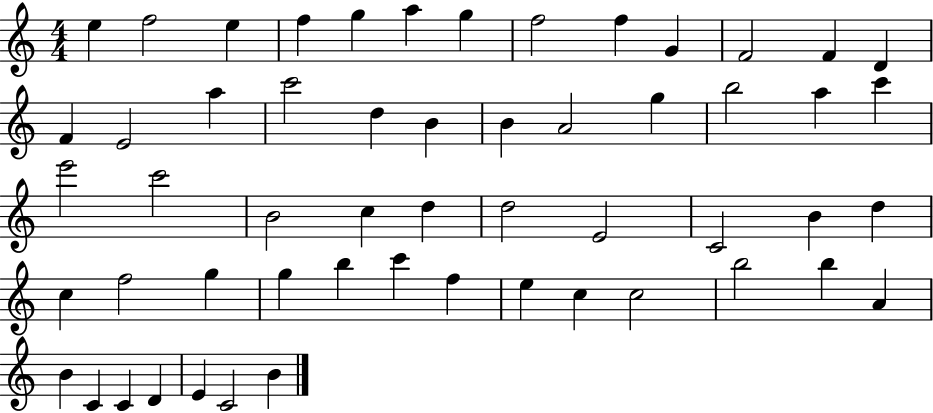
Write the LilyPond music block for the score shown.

{
  \clef treble
  \numericTimeSignature
  \time 4/4
  \key c \major
  e''4 f''2 e''4 | f''4 g''4 a''4 g''4 | f''2 f''4 g'4 | f'2 f'4 d'4 | \break f'4 e'2 a''4 | c'''2 d''4 b'4 | b'4 a'2 g''4 | b''2 a''4 c'''4 | \break e'''2 c'''2 | b'2 c''4 d''4 | d''2 e'2 | c'2 b'4 d''4 | \break c''4 f''2 g''4 | g''4 b''4 c'''4 f''4 | e''4 c''4 c''2 | b''2 b''4 a'4 | \break b'4 c'4 c'4 d'4 | e'4 c'2 b'4 | \bar "|."
}